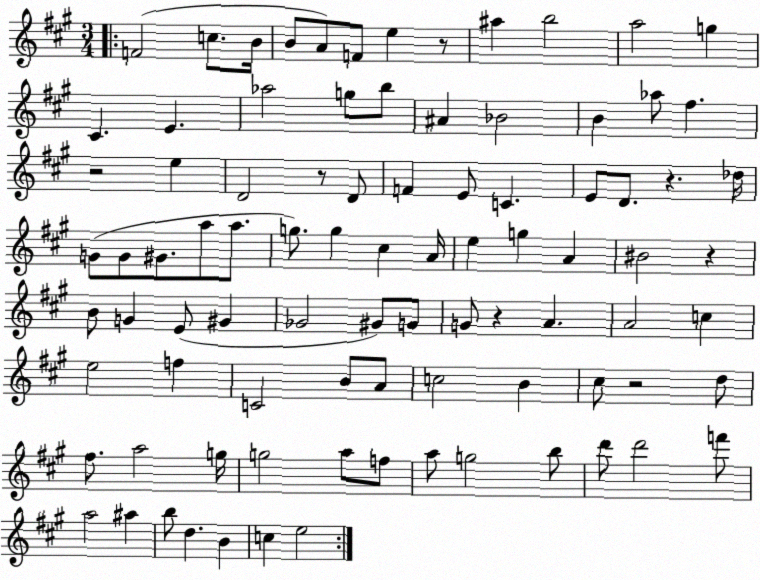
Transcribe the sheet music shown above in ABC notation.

X:1
T:
M:3/4
L:1/8
K:A
|: (=F4 =c3/2 B/2 | B A) =F e2 z | ^a2 b4 | a4 =g2 |
C3 E3 | _a4 =g b | ^A2 _B4 | B2 _a f3 |
z4 e2 | D4 z D | =F2 E =C3 | E D3/2 z3 _d/2 |
(=G =G ^G3/2 a a3/2 | =g3/2) =g2 c2 A/2 | e2 =g2 A2 | ^B4 z2 |
B =G2 (E ^G2 | _G4 ^G) =G | =G z2 A3 | A4 =c2 |
e4 =f2 | =C4 B A | =c4 B2 | c z4 d |
f3/2 a4 =g/2 | =g4 a =f | a =g4 b | d' d'4 =f' |
a4 ^a2 | b d3 B2 | =c2 e4 :|